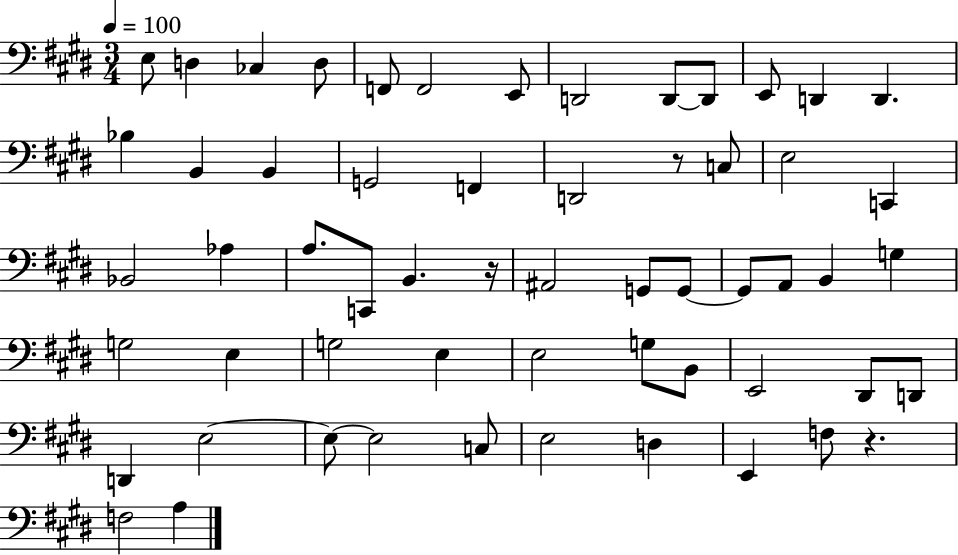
X:1
T:
M:3/4
L:1/8
Q:1/4=100
K:E clef=bass
E, =D,2 _C,2 =D, | =F,, =F,,4 E,, | =D,,4 =D,,- =D,, | E,, =D,,2 =D,,3 |
_B,2 =B,,2 =B,,2 | =G,,4 =F,,2 | =D,,4 z =C, | E,4 =C,,2 |
_B,,4 _A,2 | A,3/2 =C,, B,,3 z/2 | ^A,,4 =G,, =G,,- | =G,, A,, B,,2 =G,2 |
=G,4 E,2 | =G,4 E,2 | E,4 =G, B,, | E,,4 D,, =D,, |
=D,,2 E,4- | E,- E,4 =C, | E,4 =D,2 | E,,2 =F, z3 |
=F,4 A,2 |]